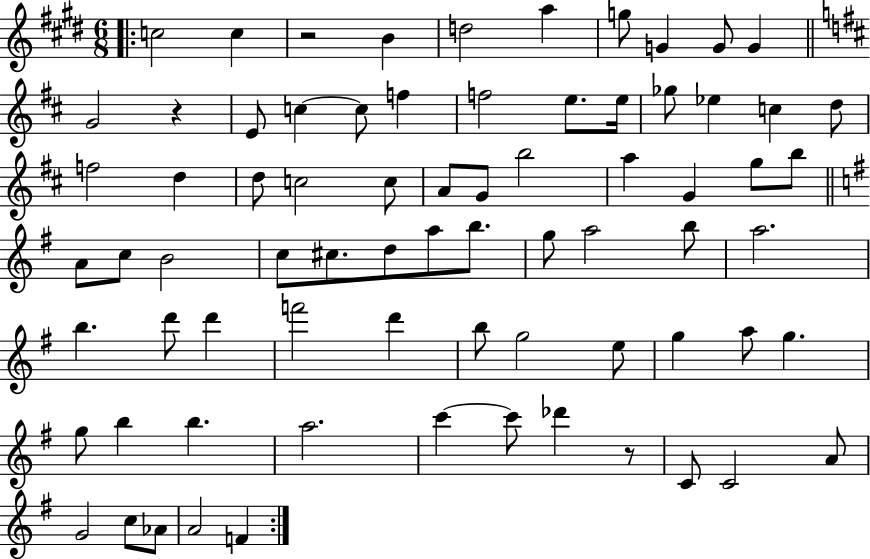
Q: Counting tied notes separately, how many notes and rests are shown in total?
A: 74